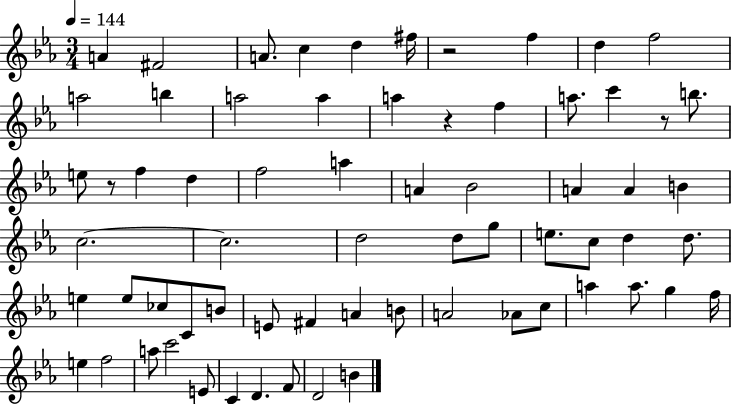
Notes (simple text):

A4/q F#4/h A4/e. C5/q D5/q F#5/s R/h F5/q D5/q F5/h A5/h B5/q A5/h A5/q A5/q R/q F5/q A5/e. C6/q R/e B5/e. E5/e R/e F5/q D5/q F5/h A5/q A4/q Bb4/h A4/q A4/q B4/q C5/h. C5/h. D5/h D5/e G5/e E5/e. C5/e D5/q D5/e. E5/q E5/e Cb5/e C4/e B4/e E4/e F#4/q A4/q B4/e A4/h Ab4/e C5/e A5/q A5/e. G5/q F5/s E5/q F5/h A5/e C6/h E4/e C4/q D4/q. F4/e D4/h B4/q